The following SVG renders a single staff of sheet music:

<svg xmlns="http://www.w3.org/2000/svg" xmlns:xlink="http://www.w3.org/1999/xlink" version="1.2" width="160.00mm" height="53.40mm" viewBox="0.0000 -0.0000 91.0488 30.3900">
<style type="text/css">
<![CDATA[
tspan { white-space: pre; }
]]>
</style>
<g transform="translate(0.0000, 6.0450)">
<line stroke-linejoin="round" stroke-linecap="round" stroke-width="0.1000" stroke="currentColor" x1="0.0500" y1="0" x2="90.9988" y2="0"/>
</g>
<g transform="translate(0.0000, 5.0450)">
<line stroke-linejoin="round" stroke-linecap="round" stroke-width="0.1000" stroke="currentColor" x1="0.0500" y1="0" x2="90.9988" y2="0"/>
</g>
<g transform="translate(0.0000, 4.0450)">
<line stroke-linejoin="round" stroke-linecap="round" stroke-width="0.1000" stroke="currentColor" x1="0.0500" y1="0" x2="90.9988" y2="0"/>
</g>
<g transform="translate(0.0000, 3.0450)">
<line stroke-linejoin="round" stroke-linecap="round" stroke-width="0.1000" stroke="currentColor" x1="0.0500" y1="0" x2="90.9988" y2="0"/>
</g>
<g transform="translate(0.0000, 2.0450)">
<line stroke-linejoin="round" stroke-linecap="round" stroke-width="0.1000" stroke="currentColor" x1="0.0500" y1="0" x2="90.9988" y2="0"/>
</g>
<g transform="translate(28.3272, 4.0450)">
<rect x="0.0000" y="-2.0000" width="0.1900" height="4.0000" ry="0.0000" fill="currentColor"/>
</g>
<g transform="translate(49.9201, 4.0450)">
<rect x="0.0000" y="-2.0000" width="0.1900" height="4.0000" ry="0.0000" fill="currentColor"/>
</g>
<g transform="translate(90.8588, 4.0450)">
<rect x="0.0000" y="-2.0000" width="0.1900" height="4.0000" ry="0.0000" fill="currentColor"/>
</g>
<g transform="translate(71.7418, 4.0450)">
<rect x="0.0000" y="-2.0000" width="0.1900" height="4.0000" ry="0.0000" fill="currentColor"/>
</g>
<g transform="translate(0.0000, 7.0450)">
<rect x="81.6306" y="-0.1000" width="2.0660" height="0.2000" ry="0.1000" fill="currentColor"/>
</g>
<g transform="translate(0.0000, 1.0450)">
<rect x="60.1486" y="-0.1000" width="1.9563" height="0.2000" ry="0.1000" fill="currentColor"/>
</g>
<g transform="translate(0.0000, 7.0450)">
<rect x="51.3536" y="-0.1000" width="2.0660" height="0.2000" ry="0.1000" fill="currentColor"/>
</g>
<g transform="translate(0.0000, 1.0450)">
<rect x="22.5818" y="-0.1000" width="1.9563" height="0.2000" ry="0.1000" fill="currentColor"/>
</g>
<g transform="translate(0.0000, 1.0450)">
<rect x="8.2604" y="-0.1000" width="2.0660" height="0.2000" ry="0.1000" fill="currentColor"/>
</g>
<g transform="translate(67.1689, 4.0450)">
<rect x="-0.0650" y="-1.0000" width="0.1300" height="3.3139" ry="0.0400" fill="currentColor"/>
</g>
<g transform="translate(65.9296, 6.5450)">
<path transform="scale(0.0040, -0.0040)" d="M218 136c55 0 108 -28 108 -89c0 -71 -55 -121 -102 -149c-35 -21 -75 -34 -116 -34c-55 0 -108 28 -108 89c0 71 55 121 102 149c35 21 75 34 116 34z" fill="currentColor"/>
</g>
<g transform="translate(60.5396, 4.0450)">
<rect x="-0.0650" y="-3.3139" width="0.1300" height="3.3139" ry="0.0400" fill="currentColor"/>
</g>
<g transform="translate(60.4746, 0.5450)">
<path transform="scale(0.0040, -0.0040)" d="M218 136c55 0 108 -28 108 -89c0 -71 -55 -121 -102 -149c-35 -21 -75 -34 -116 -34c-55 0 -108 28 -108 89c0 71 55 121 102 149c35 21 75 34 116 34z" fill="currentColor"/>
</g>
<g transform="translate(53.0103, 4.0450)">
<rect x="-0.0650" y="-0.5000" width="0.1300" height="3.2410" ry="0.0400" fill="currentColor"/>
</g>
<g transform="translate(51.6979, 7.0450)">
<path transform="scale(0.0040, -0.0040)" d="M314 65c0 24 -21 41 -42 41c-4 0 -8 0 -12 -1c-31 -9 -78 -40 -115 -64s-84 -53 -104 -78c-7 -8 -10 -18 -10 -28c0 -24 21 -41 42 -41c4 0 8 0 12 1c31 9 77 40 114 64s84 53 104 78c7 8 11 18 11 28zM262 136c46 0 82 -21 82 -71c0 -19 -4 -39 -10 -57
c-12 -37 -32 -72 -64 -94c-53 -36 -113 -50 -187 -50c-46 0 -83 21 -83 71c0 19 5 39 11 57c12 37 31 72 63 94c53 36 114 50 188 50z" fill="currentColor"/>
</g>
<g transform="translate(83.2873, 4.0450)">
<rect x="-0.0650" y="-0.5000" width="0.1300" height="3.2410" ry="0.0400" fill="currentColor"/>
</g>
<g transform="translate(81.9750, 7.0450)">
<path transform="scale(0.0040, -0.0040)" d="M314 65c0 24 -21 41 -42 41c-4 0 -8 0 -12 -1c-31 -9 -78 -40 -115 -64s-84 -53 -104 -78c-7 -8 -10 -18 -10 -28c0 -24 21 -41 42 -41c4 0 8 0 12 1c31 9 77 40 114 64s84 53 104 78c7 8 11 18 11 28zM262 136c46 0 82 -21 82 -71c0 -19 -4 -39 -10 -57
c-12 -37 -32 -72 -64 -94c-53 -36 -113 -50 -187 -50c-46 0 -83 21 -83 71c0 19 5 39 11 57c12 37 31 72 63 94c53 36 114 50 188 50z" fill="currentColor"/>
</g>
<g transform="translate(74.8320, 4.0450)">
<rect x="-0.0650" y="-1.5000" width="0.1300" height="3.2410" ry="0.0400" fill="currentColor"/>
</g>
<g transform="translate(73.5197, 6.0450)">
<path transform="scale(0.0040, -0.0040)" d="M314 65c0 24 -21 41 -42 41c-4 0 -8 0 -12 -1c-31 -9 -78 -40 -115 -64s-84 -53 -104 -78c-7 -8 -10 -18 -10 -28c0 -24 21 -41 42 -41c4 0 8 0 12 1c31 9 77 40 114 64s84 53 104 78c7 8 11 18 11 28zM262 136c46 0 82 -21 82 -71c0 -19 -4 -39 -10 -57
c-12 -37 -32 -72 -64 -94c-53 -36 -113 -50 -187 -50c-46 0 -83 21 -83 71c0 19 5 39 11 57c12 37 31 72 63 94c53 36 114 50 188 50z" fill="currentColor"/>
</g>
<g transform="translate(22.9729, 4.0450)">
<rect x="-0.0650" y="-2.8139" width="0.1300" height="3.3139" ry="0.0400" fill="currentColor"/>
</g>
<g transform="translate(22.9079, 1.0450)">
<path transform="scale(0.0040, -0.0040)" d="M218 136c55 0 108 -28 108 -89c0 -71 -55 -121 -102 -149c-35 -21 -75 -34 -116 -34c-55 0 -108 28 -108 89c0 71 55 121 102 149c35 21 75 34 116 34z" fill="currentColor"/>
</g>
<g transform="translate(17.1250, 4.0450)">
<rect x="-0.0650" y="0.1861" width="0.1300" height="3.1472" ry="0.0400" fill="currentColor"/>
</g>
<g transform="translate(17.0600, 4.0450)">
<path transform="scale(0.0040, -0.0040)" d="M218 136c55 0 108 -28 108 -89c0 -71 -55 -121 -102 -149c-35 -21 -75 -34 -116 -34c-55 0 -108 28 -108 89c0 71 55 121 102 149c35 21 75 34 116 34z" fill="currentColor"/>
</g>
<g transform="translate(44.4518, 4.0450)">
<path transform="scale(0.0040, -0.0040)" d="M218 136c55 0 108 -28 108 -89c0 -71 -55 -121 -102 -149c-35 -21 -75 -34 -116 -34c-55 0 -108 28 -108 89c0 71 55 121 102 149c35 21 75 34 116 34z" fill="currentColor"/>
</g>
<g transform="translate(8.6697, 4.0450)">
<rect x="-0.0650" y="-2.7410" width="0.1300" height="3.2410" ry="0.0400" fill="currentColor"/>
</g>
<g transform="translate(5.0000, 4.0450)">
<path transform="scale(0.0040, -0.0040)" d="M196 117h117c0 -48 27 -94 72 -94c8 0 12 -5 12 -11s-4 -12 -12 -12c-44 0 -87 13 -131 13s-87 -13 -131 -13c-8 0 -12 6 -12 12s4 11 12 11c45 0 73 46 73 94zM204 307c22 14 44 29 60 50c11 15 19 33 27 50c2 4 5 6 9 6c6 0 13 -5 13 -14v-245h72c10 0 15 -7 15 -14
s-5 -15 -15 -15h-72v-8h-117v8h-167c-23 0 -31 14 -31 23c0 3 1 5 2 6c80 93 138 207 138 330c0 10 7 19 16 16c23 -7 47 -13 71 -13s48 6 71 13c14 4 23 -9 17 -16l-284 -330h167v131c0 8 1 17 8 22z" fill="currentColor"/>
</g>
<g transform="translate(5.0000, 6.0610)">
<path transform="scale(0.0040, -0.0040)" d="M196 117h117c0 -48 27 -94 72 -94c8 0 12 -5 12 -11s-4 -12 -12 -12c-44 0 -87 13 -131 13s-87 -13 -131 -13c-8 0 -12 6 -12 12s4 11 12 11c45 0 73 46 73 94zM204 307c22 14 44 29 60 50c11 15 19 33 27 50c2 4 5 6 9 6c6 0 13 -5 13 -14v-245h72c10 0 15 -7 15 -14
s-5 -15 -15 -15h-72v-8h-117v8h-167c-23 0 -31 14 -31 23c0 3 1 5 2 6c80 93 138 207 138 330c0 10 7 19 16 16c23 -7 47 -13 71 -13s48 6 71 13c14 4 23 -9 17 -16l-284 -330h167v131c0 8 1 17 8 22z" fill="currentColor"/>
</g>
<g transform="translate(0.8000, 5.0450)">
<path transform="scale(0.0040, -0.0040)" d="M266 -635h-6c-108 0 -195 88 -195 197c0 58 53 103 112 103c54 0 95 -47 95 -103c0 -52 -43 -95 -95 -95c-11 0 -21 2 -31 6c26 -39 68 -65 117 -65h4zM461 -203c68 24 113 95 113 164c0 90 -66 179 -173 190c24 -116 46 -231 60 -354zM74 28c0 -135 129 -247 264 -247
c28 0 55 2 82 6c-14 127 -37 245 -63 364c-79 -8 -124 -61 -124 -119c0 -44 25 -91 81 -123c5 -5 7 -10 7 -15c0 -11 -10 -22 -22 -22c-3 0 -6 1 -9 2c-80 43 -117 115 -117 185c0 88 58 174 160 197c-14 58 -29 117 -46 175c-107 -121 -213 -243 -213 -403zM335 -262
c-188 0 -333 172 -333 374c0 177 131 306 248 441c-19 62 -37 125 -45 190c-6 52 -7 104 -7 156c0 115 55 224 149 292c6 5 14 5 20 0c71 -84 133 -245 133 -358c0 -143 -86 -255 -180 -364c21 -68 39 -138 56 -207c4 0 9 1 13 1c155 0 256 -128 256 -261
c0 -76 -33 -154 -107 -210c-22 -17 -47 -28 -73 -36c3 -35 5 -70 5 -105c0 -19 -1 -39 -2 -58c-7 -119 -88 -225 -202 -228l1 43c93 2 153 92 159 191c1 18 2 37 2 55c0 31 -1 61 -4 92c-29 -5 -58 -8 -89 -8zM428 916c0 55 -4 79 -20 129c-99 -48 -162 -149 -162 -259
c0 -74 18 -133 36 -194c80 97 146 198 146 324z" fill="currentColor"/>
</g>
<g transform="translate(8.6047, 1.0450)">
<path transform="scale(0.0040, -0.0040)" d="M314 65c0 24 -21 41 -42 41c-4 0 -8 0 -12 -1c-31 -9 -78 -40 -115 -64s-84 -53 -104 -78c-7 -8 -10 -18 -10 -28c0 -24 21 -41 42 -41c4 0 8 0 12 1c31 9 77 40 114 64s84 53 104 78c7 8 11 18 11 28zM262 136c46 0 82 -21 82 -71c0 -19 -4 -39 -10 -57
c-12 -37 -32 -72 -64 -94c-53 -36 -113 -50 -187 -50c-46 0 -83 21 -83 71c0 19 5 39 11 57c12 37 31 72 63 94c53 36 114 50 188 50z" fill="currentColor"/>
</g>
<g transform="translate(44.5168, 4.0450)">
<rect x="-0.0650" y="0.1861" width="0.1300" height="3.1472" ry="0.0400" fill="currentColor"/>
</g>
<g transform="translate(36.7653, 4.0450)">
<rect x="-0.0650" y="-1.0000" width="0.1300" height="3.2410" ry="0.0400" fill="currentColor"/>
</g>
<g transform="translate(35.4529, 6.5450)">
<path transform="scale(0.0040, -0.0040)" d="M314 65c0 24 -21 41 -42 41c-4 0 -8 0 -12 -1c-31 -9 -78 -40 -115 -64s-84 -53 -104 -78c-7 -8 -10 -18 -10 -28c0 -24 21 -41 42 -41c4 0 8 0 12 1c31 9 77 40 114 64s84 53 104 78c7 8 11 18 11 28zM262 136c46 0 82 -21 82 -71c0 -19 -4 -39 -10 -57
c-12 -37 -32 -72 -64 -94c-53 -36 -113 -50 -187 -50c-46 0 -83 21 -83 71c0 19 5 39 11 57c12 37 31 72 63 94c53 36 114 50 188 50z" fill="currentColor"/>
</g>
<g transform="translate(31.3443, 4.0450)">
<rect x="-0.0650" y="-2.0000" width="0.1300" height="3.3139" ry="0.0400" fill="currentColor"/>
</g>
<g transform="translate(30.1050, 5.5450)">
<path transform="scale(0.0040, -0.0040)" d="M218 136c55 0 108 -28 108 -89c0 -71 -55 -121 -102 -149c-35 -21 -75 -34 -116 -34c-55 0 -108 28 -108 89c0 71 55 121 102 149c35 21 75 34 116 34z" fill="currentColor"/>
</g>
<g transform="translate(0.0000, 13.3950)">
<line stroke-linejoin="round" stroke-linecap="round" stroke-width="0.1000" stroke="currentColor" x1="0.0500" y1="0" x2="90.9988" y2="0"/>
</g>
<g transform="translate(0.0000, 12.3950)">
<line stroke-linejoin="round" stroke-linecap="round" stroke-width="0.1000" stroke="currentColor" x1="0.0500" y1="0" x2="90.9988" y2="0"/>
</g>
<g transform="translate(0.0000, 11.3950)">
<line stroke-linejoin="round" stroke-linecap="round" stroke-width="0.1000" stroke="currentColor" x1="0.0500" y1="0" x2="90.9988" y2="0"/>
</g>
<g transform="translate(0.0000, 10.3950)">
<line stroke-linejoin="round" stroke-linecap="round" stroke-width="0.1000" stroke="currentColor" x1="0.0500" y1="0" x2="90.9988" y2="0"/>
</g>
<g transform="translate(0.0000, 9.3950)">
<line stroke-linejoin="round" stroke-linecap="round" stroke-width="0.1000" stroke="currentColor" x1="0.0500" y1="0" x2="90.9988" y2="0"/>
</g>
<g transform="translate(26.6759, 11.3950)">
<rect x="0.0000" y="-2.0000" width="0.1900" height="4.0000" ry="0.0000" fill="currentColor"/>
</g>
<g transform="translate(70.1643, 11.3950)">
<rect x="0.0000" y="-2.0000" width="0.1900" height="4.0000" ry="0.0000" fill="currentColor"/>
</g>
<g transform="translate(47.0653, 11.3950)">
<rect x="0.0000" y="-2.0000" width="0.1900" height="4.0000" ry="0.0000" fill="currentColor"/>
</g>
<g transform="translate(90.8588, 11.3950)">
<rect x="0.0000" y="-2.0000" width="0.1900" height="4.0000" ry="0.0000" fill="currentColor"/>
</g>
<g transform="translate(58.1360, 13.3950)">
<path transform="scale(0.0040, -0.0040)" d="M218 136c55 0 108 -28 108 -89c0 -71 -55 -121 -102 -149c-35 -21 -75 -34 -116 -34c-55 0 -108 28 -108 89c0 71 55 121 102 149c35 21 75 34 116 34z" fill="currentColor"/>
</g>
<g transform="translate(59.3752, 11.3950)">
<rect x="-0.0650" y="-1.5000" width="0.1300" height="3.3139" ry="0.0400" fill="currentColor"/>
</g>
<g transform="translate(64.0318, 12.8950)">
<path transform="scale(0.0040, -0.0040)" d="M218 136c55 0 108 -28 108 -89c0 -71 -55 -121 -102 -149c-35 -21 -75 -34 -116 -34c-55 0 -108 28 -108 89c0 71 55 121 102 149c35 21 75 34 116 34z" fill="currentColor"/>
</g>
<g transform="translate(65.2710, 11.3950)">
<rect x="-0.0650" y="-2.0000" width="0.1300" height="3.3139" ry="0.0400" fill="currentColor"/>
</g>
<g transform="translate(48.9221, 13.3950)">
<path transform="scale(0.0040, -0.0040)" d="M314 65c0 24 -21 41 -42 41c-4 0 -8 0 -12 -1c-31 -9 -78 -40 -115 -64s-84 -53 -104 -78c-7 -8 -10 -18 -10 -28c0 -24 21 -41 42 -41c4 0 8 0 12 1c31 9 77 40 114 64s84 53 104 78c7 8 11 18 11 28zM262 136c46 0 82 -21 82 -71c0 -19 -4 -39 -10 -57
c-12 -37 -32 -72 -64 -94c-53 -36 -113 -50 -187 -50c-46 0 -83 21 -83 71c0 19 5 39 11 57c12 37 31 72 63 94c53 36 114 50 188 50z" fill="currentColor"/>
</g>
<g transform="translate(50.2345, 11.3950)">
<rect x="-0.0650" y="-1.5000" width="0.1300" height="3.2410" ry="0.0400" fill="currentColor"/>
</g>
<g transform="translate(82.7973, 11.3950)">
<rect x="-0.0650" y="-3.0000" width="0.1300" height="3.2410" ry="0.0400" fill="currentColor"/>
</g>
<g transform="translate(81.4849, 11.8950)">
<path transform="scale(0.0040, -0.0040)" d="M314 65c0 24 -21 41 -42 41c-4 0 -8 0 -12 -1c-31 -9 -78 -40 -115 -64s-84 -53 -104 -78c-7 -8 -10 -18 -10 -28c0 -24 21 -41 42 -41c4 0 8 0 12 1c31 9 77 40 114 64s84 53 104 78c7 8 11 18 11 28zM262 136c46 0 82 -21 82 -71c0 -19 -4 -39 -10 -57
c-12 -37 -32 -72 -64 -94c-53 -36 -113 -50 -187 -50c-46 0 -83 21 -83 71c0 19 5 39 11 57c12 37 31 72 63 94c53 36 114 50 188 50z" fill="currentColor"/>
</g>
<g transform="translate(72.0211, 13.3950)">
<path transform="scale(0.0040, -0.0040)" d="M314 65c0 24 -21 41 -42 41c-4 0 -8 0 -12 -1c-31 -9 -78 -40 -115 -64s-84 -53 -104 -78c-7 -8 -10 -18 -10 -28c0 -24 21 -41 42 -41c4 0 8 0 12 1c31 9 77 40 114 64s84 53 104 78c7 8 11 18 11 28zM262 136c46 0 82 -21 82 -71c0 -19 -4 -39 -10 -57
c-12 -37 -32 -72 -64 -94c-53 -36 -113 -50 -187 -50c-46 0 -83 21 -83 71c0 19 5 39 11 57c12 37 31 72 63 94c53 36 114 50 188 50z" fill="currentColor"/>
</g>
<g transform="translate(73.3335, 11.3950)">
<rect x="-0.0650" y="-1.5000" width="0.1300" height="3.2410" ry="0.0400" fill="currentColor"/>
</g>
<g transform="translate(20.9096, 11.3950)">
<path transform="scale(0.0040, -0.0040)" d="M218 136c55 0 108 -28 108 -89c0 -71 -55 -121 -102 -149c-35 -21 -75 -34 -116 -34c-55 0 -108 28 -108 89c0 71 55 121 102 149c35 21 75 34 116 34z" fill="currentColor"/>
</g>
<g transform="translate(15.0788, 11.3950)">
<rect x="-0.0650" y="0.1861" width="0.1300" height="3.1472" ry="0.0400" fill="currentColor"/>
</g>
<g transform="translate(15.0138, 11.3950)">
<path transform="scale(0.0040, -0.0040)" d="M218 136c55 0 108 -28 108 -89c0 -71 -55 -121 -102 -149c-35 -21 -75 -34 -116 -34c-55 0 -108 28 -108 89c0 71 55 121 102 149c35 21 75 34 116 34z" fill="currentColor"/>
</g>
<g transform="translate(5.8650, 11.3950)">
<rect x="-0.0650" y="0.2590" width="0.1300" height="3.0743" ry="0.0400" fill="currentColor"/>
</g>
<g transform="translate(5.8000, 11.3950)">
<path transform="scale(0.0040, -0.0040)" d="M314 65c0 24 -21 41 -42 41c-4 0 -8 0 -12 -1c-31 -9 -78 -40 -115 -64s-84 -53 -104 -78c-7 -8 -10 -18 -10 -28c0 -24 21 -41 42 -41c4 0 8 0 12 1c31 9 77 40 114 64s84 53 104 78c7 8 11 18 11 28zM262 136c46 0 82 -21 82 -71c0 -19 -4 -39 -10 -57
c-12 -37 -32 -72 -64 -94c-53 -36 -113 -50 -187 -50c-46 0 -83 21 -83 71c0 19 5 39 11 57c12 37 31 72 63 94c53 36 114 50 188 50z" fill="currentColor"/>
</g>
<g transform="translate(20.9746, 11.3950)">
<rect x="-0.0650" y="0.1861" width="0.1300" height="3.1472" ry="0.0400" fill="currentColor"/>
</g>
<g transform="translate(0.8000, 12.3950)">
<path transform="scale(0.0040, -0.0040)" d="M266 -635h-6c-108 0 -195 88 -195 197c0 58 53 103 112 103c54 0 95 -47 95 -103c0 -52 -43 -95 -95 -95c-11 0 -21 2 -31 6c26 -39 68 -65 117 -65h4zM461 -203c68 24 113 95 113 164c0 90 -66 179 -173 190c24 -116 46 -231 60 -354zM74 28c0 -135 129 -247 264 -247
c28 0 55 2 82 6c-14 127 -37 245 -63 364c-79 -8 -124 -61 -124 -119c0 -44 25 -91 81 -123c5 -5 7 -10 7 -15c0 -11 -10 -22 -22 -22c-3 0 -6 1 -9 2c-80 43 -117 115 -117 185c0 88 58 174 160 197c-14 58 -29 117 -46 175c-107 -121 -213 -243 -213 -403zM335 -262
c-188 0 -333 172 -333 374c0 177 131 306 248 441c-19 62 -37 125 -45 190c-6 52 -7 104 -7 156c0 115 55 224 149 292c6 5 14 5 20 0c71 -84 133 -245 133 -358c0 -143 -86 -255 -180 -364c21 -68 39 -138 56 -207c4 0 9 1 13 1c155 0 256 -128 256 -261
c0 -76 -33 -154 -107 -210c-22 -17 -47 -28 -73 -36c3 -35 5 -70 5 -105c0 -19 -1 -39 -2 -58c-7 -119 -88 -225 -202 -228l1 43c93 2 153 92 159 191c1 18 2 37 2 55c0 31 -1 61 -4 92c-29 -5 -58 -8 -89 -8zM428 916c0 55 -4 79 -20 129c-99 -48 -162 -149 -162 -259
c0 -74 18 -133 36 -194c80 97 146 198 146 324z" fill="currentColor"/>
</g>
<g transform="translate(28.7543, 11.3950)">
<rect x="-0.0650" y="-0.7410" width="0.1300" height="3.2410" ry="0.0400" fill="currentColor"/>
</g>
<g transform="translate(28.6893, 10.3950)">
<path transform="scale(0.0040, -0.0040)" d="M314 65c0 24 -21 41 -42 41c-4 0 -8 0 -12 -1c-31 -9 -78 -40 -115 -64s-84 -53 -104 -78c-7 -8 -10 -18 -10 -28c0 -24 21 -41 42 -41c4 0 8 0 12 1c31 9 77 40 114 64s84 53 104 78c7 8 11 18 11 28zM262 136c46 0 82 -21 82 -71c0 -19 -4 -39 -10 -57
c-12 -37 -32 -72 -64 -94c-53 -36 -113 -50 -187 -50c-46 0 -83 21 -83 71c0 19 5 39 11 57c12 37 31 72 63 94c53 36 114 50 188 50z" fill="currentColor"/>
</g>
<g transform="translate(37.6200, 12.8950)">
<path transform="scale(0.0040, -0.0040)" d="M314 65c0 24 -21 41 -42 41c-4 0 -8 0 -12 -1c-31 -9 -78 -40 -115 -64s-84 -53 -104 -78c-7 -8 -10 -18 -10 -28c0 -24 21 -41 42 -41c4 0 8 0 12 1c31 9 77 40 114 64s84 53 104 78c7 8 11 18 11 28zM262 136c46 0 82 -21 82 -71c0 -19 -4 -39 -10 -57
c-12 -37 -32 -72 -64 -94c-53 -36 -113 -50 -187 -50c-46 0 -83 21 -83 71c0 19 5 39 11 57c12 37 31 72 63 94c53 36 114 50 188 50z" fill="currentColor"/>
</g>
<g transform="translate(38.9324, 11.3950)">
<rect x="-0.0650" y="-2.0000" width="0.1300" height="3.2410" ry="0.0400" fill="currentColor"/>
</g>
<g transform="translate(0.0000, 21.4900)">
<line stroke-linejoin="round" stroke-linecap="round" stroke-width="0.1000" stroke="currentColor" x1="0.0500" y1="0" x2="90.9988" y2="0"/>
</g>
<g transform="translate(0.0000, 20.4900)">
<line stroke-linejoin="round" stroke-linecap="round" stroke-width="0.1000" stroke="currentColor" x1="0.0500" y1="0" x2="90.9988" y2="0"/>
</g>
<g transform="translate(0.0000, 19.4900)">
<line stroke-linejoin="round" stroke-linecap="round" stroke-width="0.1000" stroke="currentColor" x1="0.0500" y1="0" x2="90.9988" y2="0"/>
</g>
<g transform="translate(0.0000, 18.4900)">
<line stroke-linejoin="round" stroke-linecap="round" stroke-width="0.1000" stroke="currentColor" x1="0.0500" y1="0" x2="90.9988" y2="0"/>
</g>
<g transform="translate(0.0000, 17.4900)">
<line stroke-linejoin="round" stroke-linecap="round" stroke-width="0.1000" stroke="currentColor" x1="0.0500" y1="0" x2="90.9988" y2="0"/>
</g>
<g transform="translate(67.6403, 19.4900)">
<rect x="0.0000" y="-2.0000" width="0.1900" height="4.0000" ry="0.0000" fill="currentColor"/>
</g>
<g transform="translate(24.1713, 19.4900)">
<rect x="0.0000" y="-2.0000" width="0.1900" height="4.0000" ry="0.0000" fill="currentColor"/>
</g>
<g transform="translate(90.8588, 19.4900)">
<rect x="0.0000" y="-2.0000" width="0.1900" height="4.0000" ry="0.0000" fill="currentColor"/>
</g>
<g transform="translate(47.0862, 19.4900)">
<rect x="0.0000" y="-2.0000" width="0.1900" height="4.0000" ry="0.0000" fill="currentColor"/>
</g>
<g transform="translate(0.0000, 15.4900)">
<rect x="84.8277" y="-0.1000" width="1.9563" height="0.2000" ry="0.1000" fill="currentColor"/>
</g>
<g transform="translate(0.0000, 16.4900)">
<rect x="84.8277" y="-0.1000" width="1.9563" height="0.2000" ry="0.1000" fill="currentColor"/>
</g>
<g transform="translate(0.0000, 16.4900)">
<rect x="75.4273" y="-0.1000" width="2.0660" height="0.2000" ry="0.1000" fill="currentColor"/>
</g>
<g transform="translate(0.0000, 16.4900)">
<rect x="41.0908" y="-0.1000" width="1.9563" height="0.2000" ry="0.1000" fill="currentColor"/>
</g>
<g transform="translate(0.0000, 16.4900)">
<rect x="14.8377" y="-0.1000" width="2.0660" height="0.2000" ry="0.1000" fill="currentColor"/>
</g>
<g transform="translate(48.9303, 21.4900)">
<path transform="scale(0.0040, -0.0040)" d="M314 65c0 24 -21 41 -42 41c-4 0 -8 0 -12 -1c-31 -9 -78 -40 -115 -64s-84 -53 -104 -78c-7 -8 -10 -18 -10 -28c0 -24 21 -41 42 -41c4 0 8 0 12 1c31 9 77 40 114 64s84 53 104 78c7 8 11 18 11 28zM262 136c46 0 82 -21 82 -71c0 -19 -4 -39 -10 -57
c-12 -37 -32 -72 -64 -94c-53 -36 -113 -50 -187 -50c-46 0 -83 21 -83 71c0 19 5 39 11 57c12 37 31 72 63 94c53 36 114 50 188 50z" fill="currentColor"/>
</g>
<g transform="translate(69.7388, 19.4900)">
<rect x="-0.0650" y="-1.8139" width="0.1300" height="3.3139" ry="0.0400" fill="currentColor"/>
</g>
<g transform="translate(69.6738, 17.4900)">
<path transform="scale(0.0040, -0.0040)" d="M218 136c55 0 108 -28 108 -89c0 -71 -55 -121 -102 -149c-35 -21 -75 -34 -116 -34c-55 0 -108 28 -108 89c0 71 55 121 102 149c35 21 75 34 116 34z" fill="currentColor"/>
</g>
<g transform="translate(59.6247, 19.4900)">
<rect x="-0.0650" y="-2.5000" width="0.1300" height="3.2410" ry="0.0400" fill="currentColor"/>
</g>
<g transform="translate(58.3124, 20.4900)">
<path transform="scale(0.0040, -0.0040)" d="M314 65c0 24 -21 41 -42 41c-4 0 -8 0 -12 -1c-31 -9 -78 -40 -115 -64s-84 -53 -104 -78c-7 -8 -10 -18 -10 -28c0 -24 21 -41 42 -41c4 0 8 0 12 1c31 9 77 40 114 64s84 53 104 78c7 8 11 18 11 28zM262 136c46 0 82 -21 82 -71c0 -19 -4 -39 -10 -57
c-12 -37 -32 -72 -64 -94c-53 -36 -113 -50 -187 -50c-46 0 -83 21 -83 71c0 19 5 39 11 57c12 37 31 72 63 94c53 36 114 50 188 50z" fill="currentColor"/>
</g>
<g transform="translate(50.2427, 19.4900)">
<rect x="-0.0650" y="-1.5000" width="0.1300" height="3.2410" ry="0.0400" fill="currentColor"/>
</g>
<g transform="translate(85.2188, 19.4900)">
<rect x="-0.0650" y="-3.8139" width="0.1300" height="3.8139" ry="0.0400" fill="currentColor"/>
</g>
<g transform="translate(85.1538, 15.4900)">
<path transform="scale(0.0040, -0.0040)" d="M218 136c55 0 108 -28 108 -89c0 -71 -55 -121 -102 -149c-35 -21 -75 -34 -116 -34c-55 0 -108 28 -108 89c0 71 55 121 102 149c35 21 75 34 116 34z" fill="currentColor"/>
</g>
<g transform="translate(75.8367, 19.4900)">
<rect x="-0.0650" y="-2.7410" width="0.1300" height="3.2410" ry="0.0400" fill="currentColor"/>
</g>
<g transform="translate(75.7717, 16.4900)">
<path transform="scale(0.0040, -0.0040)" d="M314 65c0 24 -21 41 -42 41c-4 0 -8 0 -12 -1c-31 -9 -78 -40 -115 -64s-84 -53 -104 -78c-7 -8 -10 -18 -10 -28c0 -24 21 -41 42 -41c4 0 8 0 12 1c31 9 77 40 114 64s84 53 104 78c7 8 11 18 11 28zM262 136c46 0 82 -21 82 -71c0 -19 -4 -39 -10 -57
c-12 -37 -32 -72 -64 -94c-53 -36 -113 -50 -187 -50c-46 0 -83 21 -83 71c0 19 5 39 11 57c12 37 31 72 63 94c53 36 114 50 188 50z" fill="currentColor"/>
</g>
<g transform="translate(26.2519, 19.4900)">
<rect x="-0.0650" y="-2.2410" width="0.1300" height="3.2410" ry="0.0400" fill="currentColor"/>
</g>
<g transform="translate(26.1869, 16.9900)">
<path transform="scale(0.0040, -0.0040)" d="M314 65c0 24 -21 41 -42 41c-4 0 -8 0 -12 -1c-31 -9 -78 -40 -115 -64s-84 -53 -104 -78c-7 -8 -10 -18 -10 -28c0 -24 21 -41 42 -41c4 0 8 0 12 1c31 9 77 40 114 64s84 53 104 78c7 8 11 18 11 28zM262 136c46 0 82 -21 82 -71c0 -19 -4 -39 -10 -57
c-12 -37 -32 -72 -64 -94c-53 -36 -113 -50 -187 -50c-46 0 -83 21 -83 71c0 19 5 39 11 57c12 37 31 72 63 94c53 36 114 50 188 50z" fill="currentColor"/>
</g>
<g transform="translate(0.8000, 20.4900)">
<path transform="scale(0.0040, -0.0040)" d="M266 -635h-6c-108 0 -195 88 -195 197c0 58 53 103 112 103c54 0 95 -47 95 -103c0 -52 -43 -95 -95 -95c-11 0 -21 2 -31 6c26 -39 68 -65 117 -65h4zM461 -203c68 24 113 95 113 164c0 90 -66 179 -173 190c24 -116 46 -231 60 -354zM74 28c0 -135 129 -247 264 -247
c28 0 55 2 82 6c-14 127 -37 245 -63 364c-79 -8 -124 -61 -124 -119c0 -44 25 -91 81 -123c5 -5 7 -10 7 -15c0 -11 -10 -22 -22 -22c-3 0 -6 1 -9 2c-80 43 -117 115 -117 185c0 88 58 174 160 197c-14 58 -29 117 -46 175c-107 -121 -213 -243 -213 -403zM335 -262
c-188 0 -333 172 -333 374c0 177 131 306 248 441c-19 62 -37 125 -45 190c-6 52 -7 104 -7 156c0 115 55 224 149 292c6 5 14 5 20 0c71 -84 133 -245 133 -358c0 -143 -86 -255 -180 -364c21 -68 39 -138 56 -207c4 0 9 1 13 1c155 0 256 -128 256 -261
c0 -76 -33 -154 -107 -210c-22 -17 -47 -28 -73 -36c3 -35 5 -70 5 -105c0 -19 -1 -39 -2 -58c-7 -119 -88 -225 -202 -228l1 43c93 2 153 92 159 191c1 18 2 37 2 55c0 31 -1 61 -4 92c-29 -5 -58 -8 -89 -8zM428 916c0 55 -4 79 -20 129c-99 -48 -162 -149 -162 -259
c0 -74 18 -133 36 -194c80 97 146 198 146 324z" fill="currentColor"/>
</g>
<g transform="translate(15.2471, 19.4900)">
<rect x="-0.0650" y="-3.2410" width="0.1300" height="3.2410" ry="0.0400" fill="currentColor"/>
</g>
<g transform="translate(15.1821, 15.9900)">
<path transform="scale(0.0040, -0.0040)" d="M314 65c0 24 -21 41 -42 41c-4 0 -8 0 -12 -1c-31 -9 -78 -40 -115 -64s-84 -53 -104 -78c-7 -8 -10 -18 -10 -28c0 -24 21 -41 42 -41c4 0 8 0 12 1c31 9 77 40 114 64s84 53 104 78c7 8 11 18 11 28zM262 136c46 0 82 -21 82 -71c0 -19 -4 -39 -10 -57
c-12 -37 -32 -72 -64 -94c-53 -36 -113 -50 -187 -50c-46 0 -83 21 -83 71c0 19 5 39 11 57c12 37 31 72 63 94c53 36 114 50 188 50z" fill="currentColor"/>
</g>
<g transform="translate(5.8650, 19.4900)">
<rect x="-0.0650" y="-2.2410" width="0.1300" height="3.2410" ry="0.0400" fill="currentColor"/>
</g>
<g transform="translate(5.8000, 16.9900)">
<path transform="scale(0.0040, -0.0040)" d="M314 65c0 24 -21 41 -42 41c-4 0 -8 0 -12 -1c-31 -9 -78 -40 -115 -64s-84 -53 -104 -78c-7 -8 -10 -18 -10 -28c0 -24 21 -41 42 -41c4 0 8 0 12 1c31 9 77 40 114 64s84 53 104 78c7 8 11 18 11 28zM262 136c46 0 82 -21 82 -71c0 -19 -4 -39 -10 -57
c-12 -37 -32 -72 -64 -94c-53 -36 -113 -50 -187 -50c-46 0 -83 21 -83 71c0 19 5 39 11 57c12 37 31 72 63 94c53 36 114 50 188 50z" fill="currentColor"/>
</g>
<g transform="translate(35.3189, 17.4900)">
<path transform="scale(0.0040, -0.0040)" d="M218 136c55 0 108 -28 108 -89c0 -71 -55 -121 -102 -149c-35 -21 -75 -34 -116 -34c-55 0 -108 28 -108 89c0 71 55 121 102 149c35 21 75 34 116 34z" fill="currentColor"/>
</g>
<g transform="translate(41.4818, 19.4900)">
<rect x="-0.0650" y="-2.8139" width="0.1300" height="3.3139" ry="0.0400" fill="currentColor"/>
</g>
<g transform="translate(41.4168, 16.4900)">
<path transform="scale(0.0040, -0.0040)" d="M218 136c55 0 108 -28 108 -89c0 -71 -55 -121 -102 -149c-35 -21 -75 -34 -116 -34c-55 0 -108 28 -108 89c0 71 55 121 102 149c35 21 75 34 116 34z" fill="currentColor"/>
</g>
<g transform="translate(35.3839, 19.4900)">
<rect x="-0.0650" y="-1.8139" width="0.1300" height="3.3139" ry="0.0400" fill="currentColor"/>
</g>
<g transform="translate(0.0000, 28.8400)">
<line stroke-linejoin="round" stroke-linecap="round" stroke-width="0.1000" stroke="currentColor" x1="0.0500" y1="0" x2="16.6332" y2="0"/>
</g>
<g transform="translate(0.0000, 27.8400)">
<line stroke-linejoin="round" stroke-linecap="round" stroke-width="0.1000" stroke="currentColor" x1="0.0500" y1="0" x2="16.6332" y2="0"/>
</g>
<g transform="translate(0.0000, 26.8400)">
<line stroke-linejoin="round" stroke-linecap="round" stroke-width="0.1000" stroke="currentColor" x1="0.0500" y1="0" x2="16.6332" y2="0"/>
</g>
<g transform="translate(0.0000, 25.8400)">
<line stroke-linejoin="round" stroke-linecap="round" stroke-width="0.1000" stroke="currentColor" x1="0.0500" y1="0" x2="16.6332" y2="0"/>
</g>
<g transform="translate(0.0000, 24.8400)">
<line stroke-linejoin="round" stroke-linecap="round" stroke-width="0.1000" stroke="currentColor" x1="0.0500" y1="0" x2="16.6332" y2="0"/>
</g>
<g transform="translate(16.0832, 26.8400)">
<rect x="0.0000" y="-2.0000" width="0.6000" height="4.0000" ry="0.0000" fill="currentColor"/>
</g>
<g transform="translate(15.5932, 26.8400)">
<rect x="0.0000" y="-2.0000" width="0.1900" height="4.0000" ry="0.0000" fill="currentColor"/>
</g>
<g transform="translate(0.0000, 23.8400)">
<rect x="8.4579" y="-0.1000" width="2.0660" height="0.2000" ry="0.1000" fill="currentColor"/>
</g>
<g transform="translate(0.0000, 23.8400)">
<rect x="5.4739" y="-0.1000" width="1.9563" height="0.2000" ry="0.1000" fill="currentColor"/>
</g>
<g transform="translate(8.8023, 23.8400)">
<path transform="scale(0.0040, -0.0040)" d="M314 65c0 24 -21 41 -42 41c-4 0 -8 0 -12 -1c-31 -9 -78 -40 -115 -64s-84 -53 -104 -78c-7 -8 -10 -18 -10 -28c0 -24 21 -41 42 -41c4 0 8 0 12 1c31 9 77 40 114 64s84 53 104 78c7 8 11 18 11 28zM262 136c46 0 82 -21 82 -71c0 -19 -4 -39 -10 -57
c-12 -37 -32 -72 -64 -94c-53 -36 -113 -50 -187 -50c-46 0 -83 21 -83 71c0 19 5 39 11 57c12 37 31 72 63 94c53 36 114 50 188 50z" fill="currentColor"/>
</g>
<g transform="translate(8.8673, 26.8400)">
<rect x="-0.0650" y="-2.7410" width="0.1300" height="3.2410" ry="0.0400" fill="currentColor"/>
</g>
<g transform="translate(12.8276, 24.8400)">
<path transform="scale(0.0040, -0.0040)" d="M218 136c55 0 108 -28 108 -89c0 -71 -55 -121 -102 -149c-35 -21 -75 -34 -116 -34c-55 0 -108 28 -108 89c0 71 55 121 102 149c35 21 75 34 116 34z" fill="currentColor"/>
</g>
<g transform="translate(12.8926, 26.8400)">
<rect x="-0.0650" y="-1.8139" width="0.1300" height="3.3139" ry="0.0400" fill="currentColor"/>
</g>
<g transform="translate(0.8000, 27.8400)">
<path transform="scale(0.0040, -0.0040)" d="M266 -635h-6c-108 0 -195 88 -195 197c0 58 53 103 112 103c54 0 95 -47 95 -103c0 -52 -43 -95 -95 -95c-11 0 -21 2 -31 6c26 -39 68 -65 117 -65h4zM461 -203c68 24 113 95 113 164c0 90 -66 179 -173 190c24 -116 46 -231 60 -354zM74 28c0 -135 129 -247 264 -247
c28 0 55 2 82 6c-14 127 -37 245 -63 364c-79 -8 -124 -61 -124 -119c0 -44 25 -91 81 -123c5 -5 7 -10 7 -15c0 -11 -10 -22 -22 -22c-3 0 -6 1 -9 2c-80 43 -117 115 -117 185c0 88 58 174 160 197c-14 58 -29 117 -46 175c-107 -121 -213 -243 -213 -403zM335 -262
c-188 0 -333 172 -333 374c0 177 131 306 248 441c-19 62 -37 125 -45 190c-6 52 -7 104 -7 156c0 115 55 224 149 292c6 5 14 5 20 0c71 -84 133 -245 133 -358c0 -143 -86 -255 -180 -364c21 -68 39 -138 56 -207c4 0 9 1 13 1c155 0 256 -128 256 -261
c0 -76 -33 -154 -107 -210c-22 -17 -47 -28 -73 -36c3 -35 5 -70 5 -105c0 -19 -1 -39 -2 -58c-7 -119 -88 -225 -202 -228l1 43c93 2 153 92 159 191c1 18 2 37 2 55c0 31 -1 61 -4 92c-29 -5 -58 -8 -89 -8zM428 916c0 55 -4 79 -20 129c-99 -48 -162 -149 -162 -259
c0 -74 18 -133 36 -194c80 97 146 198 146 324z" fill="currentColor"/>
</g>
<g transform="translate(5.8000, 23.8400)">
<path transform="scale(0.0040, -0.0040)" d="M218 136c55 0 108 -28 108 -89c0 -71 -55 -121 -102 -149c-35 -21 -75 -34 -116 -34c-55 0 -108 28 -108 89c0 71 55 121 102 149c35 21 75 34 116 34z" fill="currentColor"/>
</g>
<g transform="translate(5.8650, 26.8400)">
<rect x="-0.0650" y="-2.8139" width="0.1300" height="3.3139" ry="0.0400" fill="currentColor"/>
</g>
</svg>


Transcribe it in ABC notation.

X:1
T:
M:4/4
L:1/8
K:C
a4 B2 a2 | F2 D4 B2 | C4 b2 D2 | E4 C4 |
B4 B2 B2 | d4 F4 | E4 E2 F2 | E4 A4 |
g4 b4 | g4 f2 a2 | E4 G4 | f2 a4 c'2 |
a2 a4 f2 |]